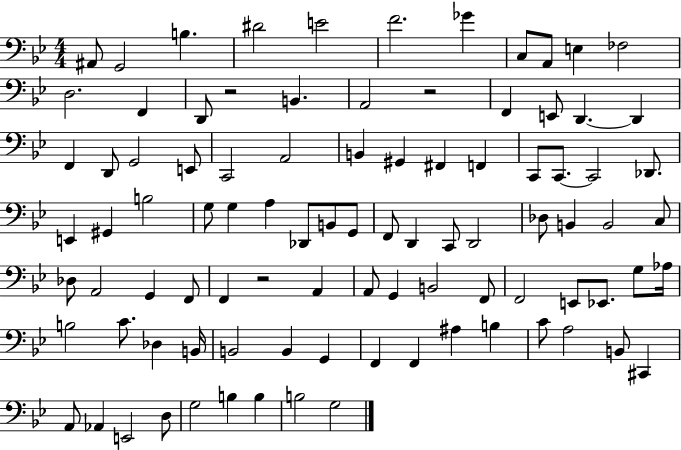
{
  \clef bass
  \numericTimeSignature
  \time 4/4
  \key bes \major
  ais,8 g,2 b4. | dis'2 e'2 | f'2. ges'4 | c8 a,8 e4 fes2 | \break d2. f,4 | d,8 r2 b,4. | a,2 r2 | f,4 e,8 d,4.~ d,4 | \break f,4 d,8 g,2 e,8 | c,2 a,2 | b,4 gis,4 fis,4 f,4 | c,8 c,8.~ c,2 des,8. | \break e,4 gis,4 b2 | g8 g4 a4 des,8 b,8 g,8 | f,8 d,4 c,8 d,2 | des8 b,4 b,2 c8 | \break des8 a,2 g,4 f,8 | f,4 r2 a,4 | a,8 g,4 b,2 f,8 | f,2 e,8 ees,8. g8 aes16 | \break b2 c'8. des4 b,16 | b,2 b,4 g,4 | f,4 f,4 ais4 b4 | c'8 a2 b,8 cis,4 | \break a,8 aes,4 e,2 d8 | g2 b4 b4 | b2 g2 | \bar "|."
}